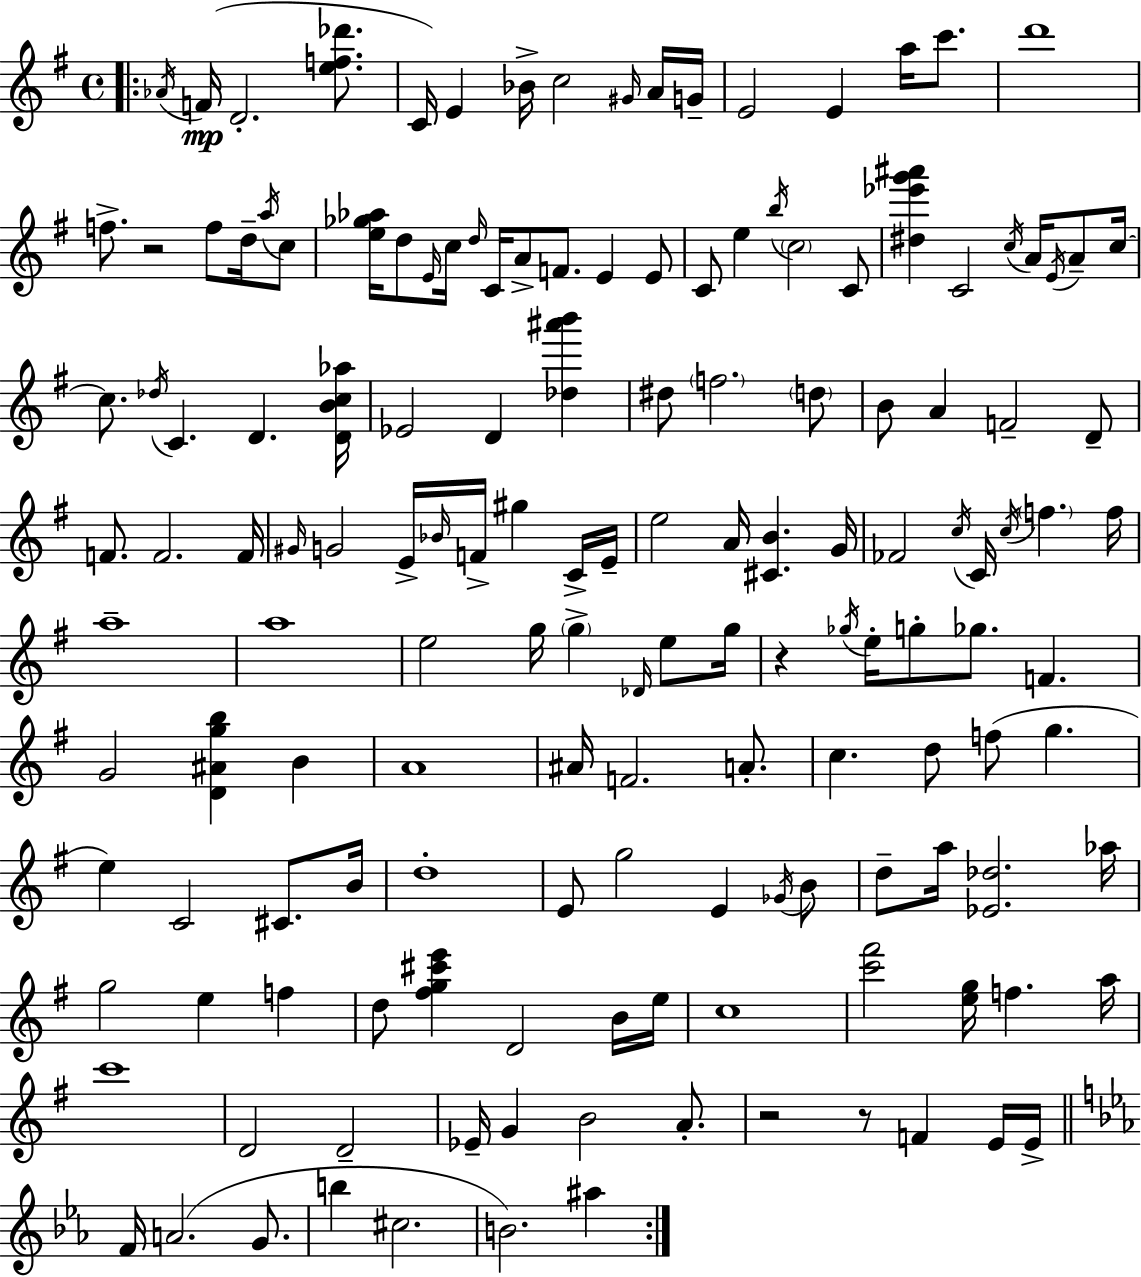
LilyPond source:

{
  \clef treble
  \time 4/4
  \defaultTimeSignature
  \key e \minor
  \repeat volta 2 { \bar ".|:" \acciaccatura { aes'16 }(\mp f'16 d'2.-. <e'' f'' des'''>8. | c'16) e'4 bes'16-> c''2 \grace { gis'16 } a'16 g'16-- | e'2 e'4 a''16 c'''8. | d'''1 | \break f''8.-> r2 f''8 d''16-- \acciaccatura { a''16 } c''8 | <e'' ges'' aes''>16 d''8 \grace { e'16 } c''16 \grace { d''16 } c'16 a'8-> f'8. e'4 e'8 | c'8 e''4 \acciaccatura { b''16 } \parenthesize c''2 c'8 | <dis'' ees''' g''' ais'''>4 c'2 \acciaccatura { c''16 } a'16 \acciaccatura { e'16 } a'8-- c''16~ | \break c''8. \acciaccatura { des''16 } c'4. d'4. <d' b' c'' aes''>16 | ees'2 d'4 <des'' ais''' b'''>4 | dis''8 \parenthesize f''2. \parenthesize d''8 | b'8 a'4 f'2-- d'8-- | \break f'8. f'2. f'16 | \grace { gis'16 } g'2 e'16-> \grace { bes'16 } f'16-> gis''4 c'16-> e'16-- | e''2 a'16 <cis' b'>4. g'16 | fes'2 \acciaccatura { c''16 } c'16 \acciaccatura { c''16 } \parenthesize f''4. f''16 | \break a''1-- | a''1 | e''2 g''16 \parenthesize g''4-> \grace { des'16 } e''8 g''16 | r4 \acciaccatura { ges''16 } e''16-. g''8-. ges''8. f'4. | \break g'2 <d' ais' g'' b''>4 b'4 | a'1 | ais'16 f'2. a'8.-. | c''4. d''8 f''8( g''4. | \break e''4) c'2 cis'8. b'16 | d''1-. | e'8 g''2 e'4 \acciaccatura { ges'16 } b'8 | d''8-- a''16 <ees' des''>2. aes''16 | \break g''2 e''4 f''4 | d''8 <fis'' g'' cis''' e'''>4 d'2 b'16 e''16 | c''1 | <c''' fis'''>2 <e'' g''>16 f''4. a''16 | \break c'''1 | d'2 d'2-- | ees'16-- g'4 b'2 a'8.-. | r2 r8 f'4 e'16 e'16-> | \break \bar "||" \break \key c \minor f'16 a'2.( g'8. | b''4 cis''2. | b'2.) ais''4 | }
}